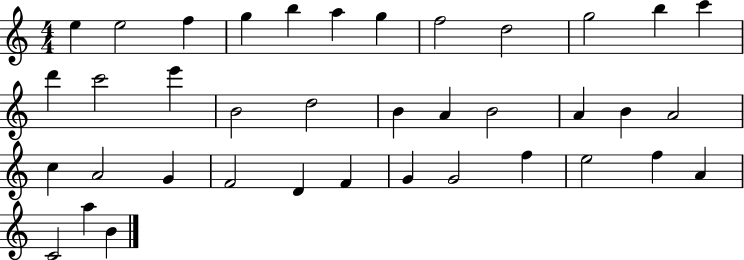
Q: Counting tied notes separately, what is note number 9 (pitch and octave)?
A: D5